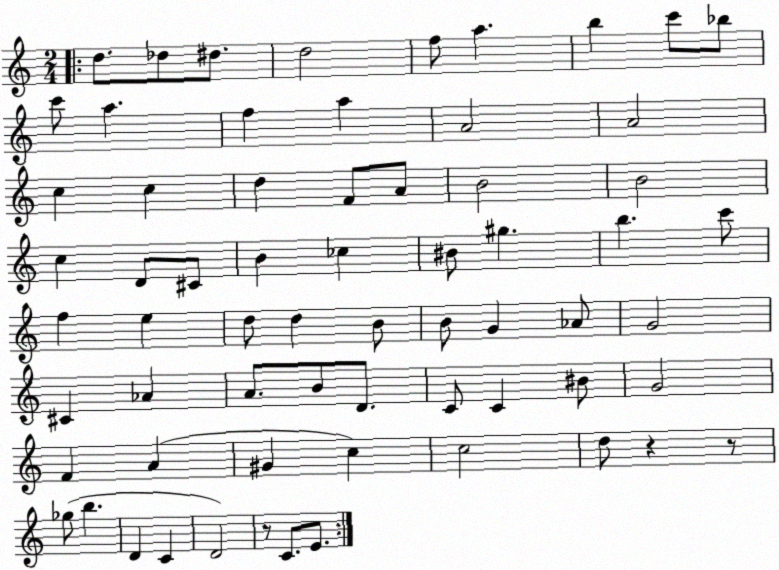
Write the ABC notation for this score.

X:1
T:
M:2/4
L:1/8
K:C
|: d3/2 _d ^d3/2 | d4 | f a3 | b2 c' _b |
c' a3 | f2 a2 | A4 | A4 |
c2 c2 | d2 F A | B4 | B4 |
c2 D ^C | B2 _c2 | ^B ^g3 | b3 c' |
f2 e2 | d d2 B | B G2 _A | G4 |
^C2 _A2 | A3/2 B D3/2 | C C2 ^B | G4 |
F2 (A2 | ^G2 c2) | c4 | d z2 z |
(_g b3 | D2 C2 | D4) | z C3/2 E3/2 :|